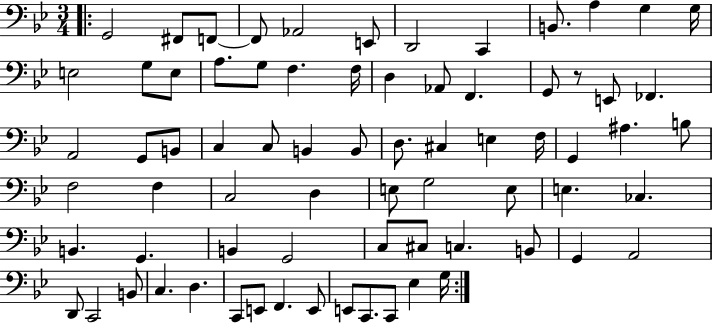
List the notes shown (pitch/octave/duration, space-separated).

G2/h F#2/e F2/e F2/e Ab2/h E2/e D2/h C2/q B2/e. A3/q G3/q G3/s E3/h G3/e E3/e A3/e. G3/e F3/q. F3/s D3/q Ab2/e F2/q. G2/e R/e E2/e Fb2/q. A2/h G2/e B2/e C3/q C3/e B2/q B2/e D3/e. C#3/q E3/q F3/s G2/q A#3/q. B3/e F3/h F3/q C3/h D3/q E3/e G3/h E3/e E3/q. Cb3/q. B2/q. G2/q. B2/q G2/h C3/e C#3/e C3/q. B2/e G2/q A2/h D2/e C2/h B2/e C3/q. D3/q. C2/e E2/e F2/q. E2/e E2/e C2/e. C2/e Eb3/q G3/s